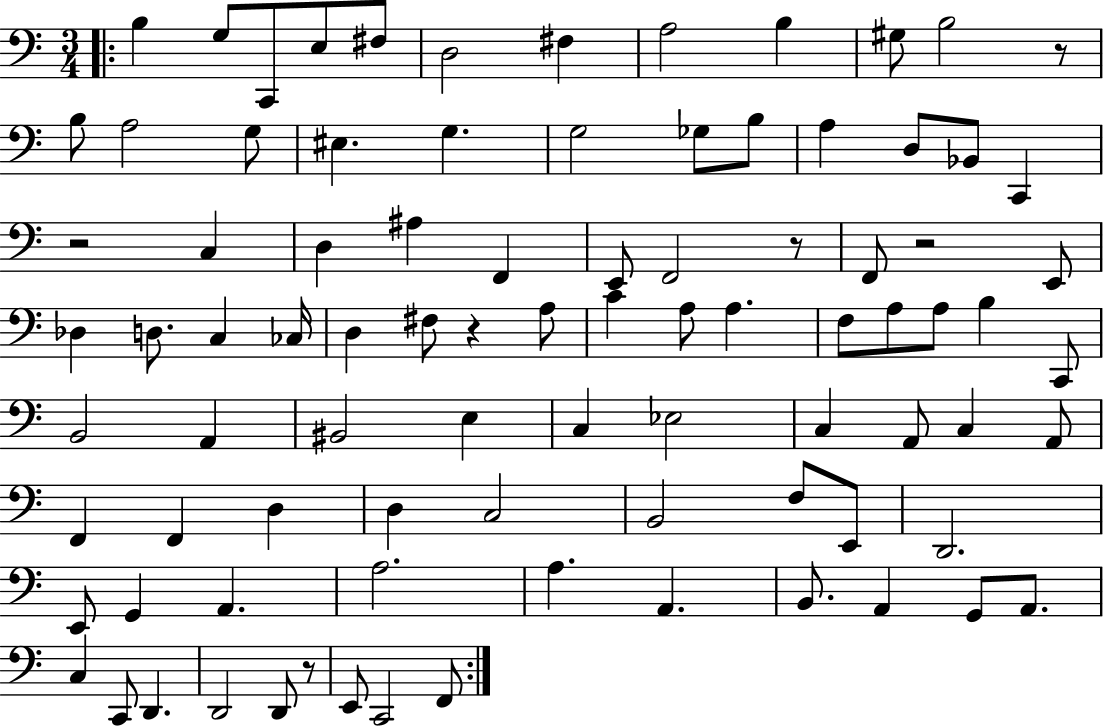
{
  \clef bass
  \numericTimeSignature
  \time 3/4
  \key c \major
  \repeat volta 2 { \bar ".|:" b4 g8 c,8 e8 fis8 | d2 fis4 | a2 b4 | gis8 b2 r8 | \break b8 a2 g8 | eis4. g4. | g2 ges8 b8 | a4 d8 bes,8 c,4 | \break r2 c4 | d4 ais4 f,4 | e,8 f,2 r8 | f,8 r2 e,8 | \break des4 d8. c4 ces16 | d4 fis8 r4 a8 | c'4 a8 a4. | f8 a8 a8 b4 c,8 | \break b,2 a,4 | bis,2 e4 | c4 ees2 | c4 a,8 c4 a,8 | \break f,4 f,4 d4 | d4 c2 | b,2 f8 e,8 | d,2. | \break e,8 g,4 a,4. | a2. | a4. a,4. | b,8. a,4 g,8 a,8. | \break c4 c,8 d,4. | d,2 d,8 r8 | e,8 c,2 f,8 | }
}